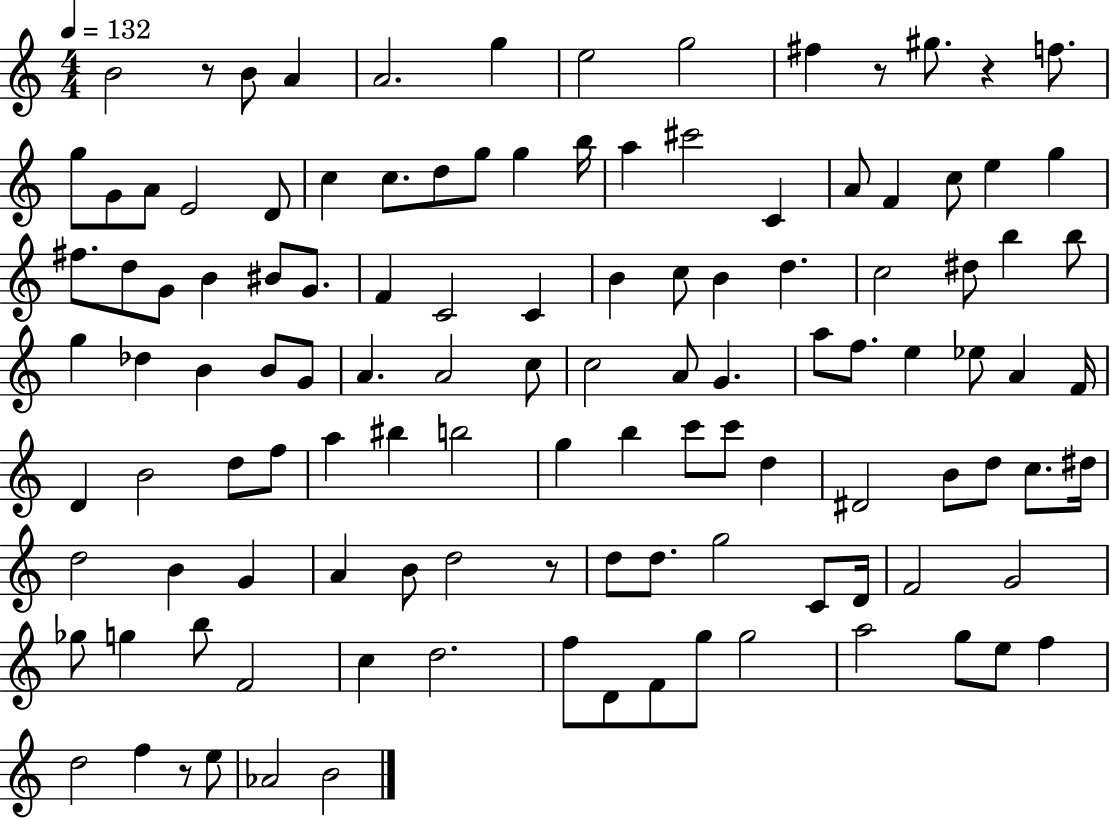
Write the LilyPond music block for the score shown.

{
  \clef treble
  \numericTimeSignature
  \time 4/4
  \key c \major
  \tempo 4 = 132
  b'2 r8 b'8 a'4 | a'2. g''4 | e''2 g''2 | fis''4 r8 gis''8. r4 f''8. | \break g''8 g'8 a'8 e'2 d'8 | c''4 c''8. d''8 g''8 g''4 b''16 | a''4 cis'''2 c'4 | a'8 f'4 c''8 e''4 g''4 | \break fis''8. d''8 g'8 b'4 bis'8 g'8. | f'4 c'2 c'4 | b'4 c''8 b'4 d''4. | c''2 dis''8 b''4 b''8 | \break g''4 des''4 b'4 b'8 g'8 | a'4. a'2 c''8 | c''2 a'8 g'4. | a''8 f''8. e''4 ees''8 a'4 f'16 | \break d'4 b'2 d''8 f''8 | a''4 bis''4 b''2 | g''4 b''4 c'''8 c'''8 d''4 | dis'2 b'8 d''8 c''8. dis''16 | \break d''2 b'4 g'4 | a'4 b'8 d''2 r8 | d''8 d''8. g''2 c'8 d'16 | f'2 g'2 | \break ges''8 g''4 b''8 f'2 | c''4 d''2. | f''8 d'8 f'8 g''8 g''2 | a''2 g''8 e''8 f''4 | \break d''2 f''4 r8 e''8 | aes'2 b'2 | \bar "|."
}